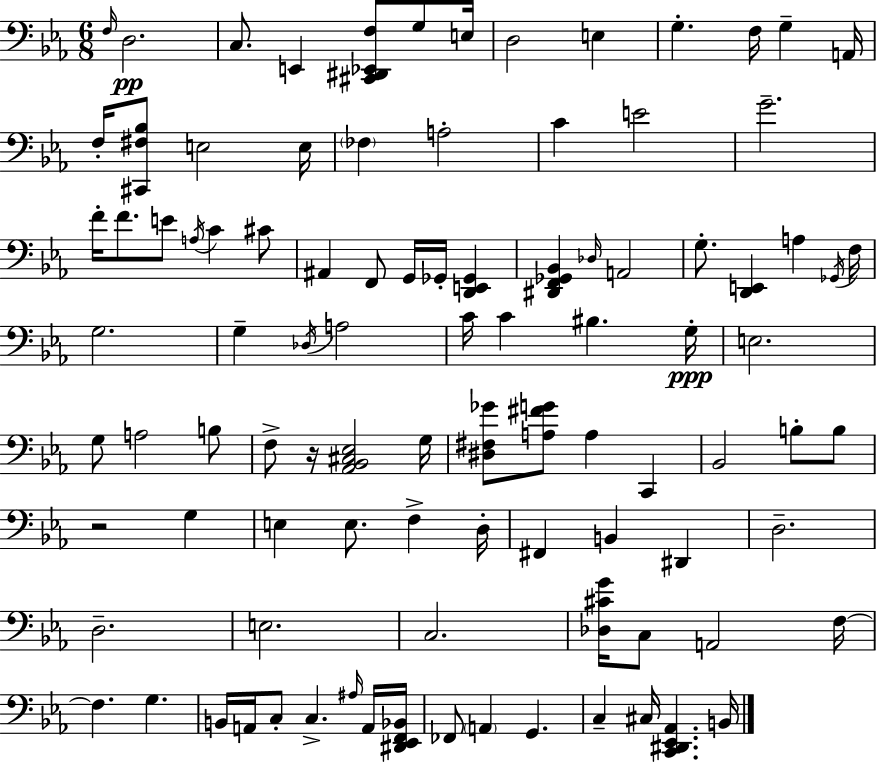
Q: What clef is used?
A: bass